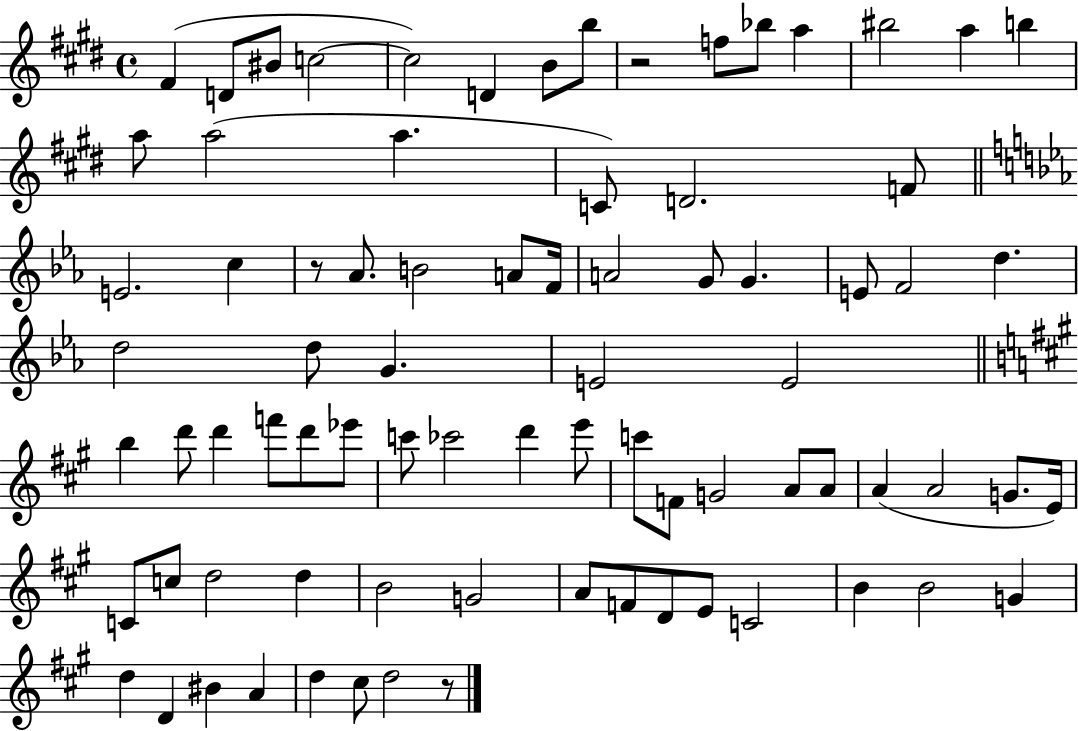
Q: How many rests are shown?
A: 3